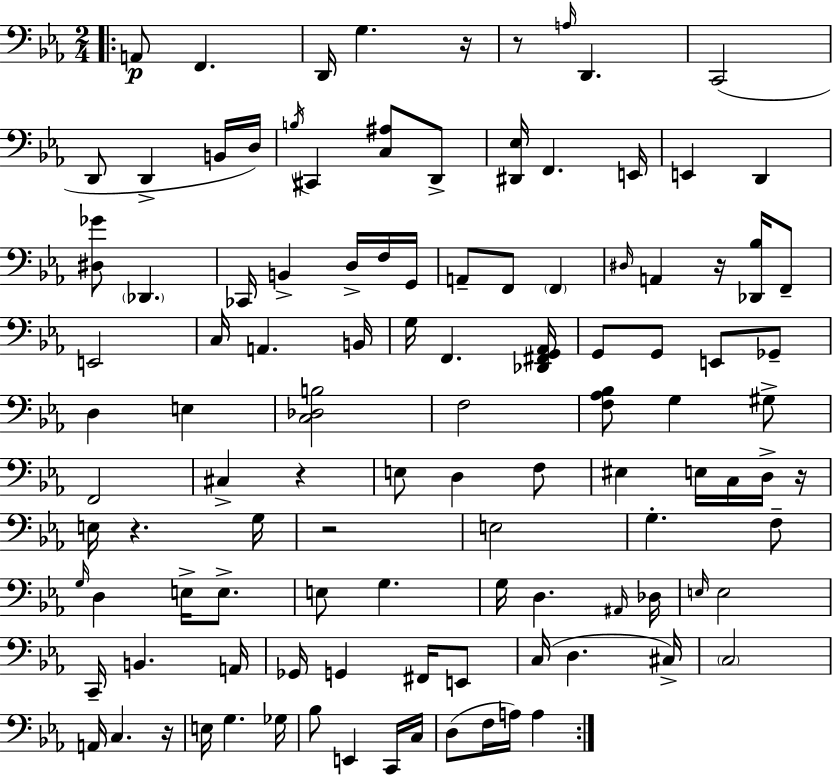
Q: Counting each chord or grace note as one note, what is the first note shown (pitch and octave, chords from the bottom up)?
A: A2